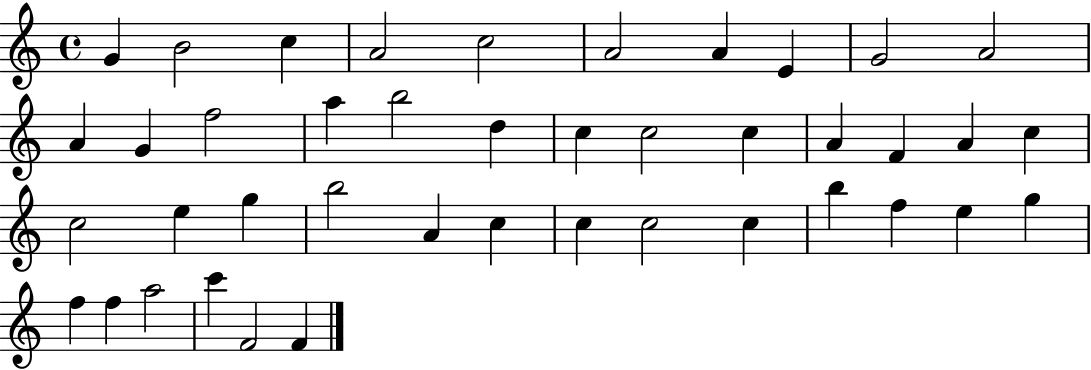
{
  \clef treble
  \time 4/4
  \defaultTimeSignature
  \key c \major
  g'4 b'2 c''4 | a'2 c''2 | a'2 a'4 e'4 | g'2 a'2 | \break a'4 g'4 f''2 | a''4 b''2 d''4 | c''4 c''2 c''4 | a'4 f'4 a'4 c''4 | \break c''2 e''4 g''4 | b''2 a'4 c''4 | c''4 c''2 c''4 | b''4 f''4 e''4 g''4 | \break f''4 f''4 a''2 | c'''4 f'2 f'4 | \bar "|."
}